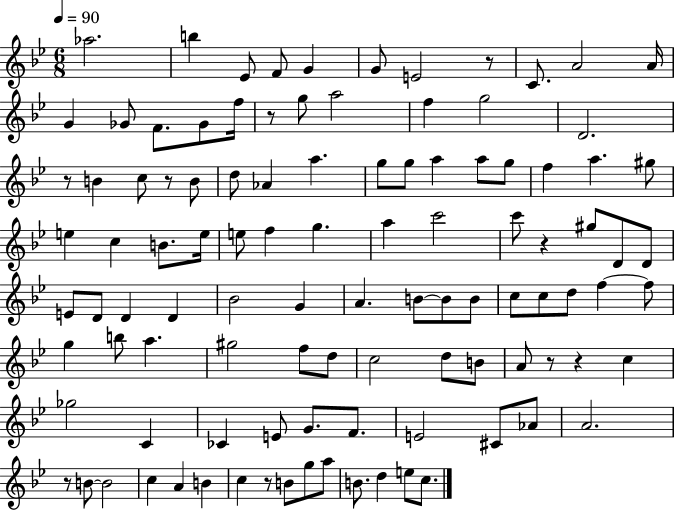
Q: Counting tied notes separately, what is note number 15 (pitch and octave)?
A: F5